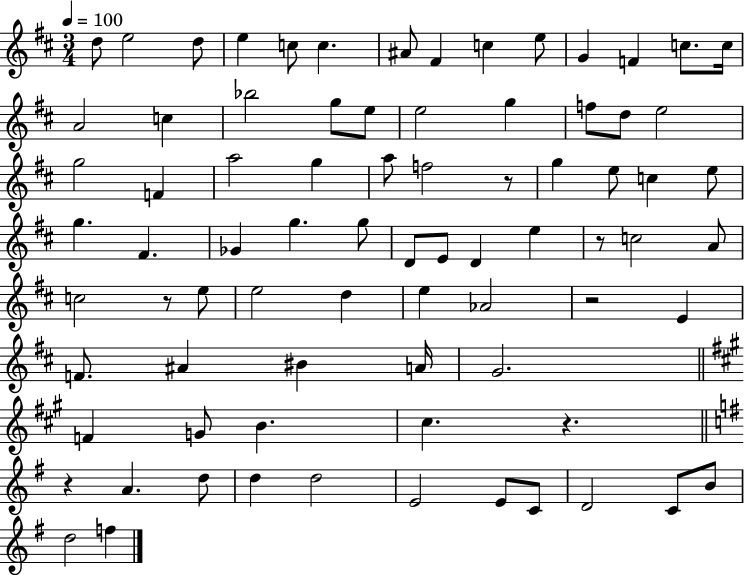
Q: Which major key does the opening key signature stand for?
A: D major